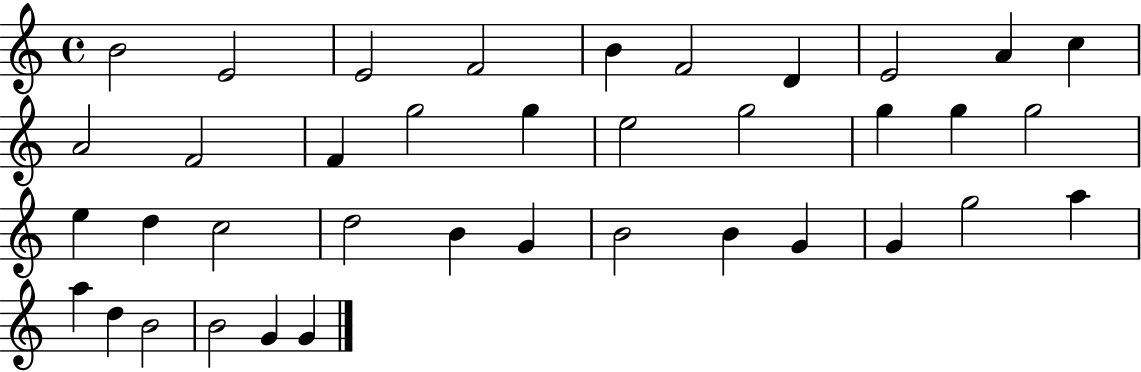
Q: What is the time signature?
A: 4/4